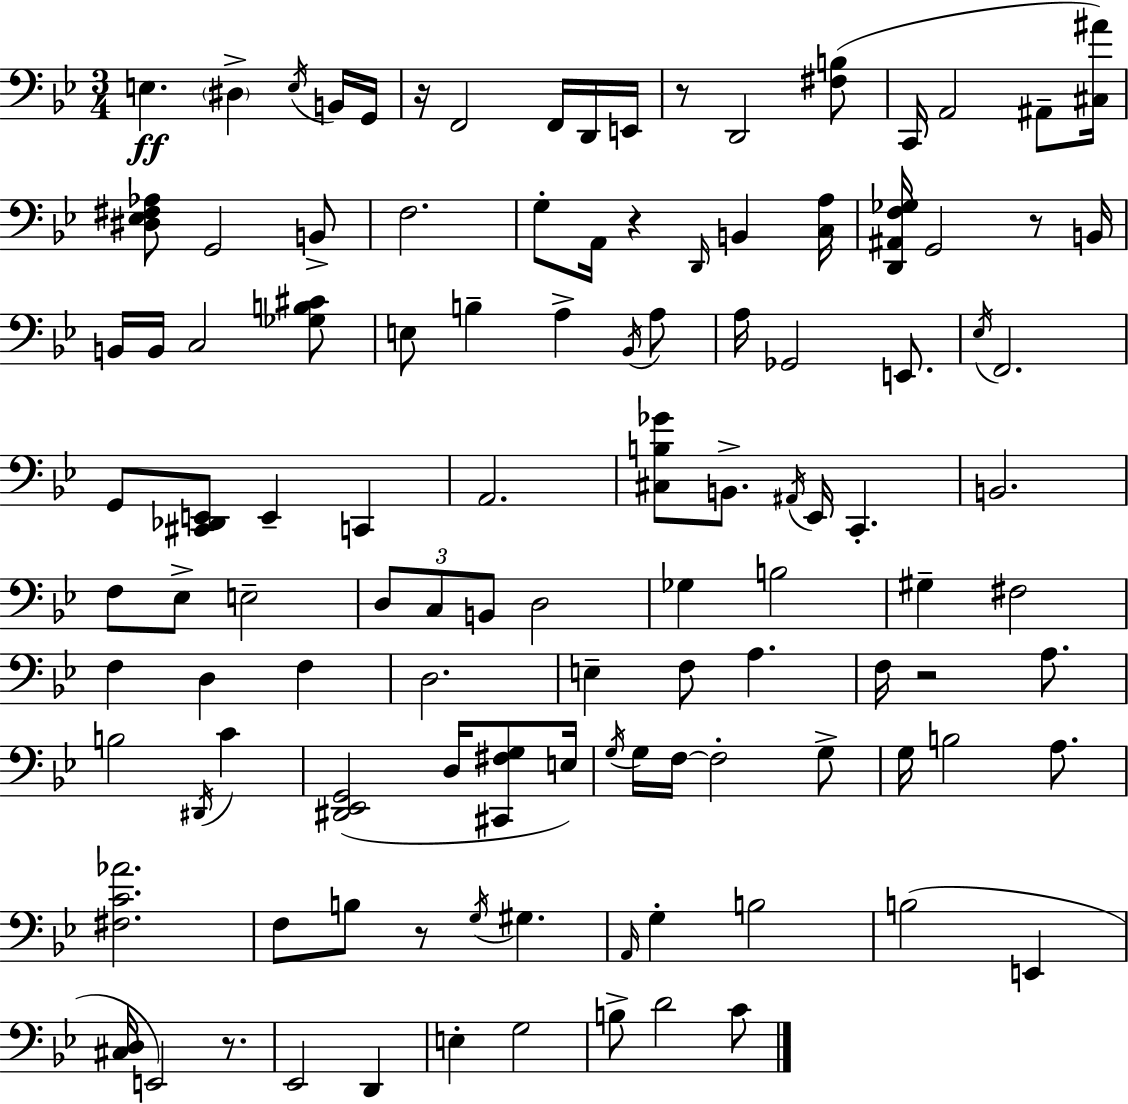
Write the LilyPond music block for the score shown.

{
  \clef bass
  \numericTimeSignature
  \time 3/4
  \key g \minor
  e4.\ff \parenthesize dis4-> \acciaccatura { e16 } b,16 g,16 | r16 f,2 f,16 d,16 e,16 | r8 d,2 <fis b>8( | c,16 a,2 ais,8-- <cis ais'>16) | \break <dis ees fis aes>8 g,2 b,8-> | f2. | g8-. a,16 r4 \grace { d,16 } b,4 <c a>16 | <d, ais, f ges>16 g,2 r8 b,16 | \break b,16 b,16 c2 <ges b cis'>8 | e8 b4-- a4-> \acciaccatura { bes,16 } a8 | a16 ges,2 e,8. | \acciaccatura { ees16 } f,2. | \break g,8 <cis, des, e,>8 e,4-- c,4 | a,2. | <cis b ges'>8 b,8.-> \acciaccatura { ais,16 } ees,16 c,4.-. | b,2. | \break f8 ees8-> e2-- | \tuplet 3/2 { d8 c8 b,8 } d2 | ges4 b2 | gis4-- fis2 | \break f4 d4 f4 | d2. | e4-- f8 a4. | f16 r2 a8. | \break b2 \acciaccatura { dis,16 } c'4 | <dis, ees, g,>2( d16 <cis, fis g>8 e16) | \acciaccatura { g16 } g16 f16~ f2-. g8-> | g16 b2 a8. | \break <fis c' aes'>2. | f8 b8 r8 \acciaccatura { g16 } gis4. | \grace { a,16 } g4-. b2 | b2( e,4 | \break <cis d>16 e,2) r8. | ees,2 d,4 | e4-. g2 | b8-> d'2 c'8 | \break \bar "|."
}